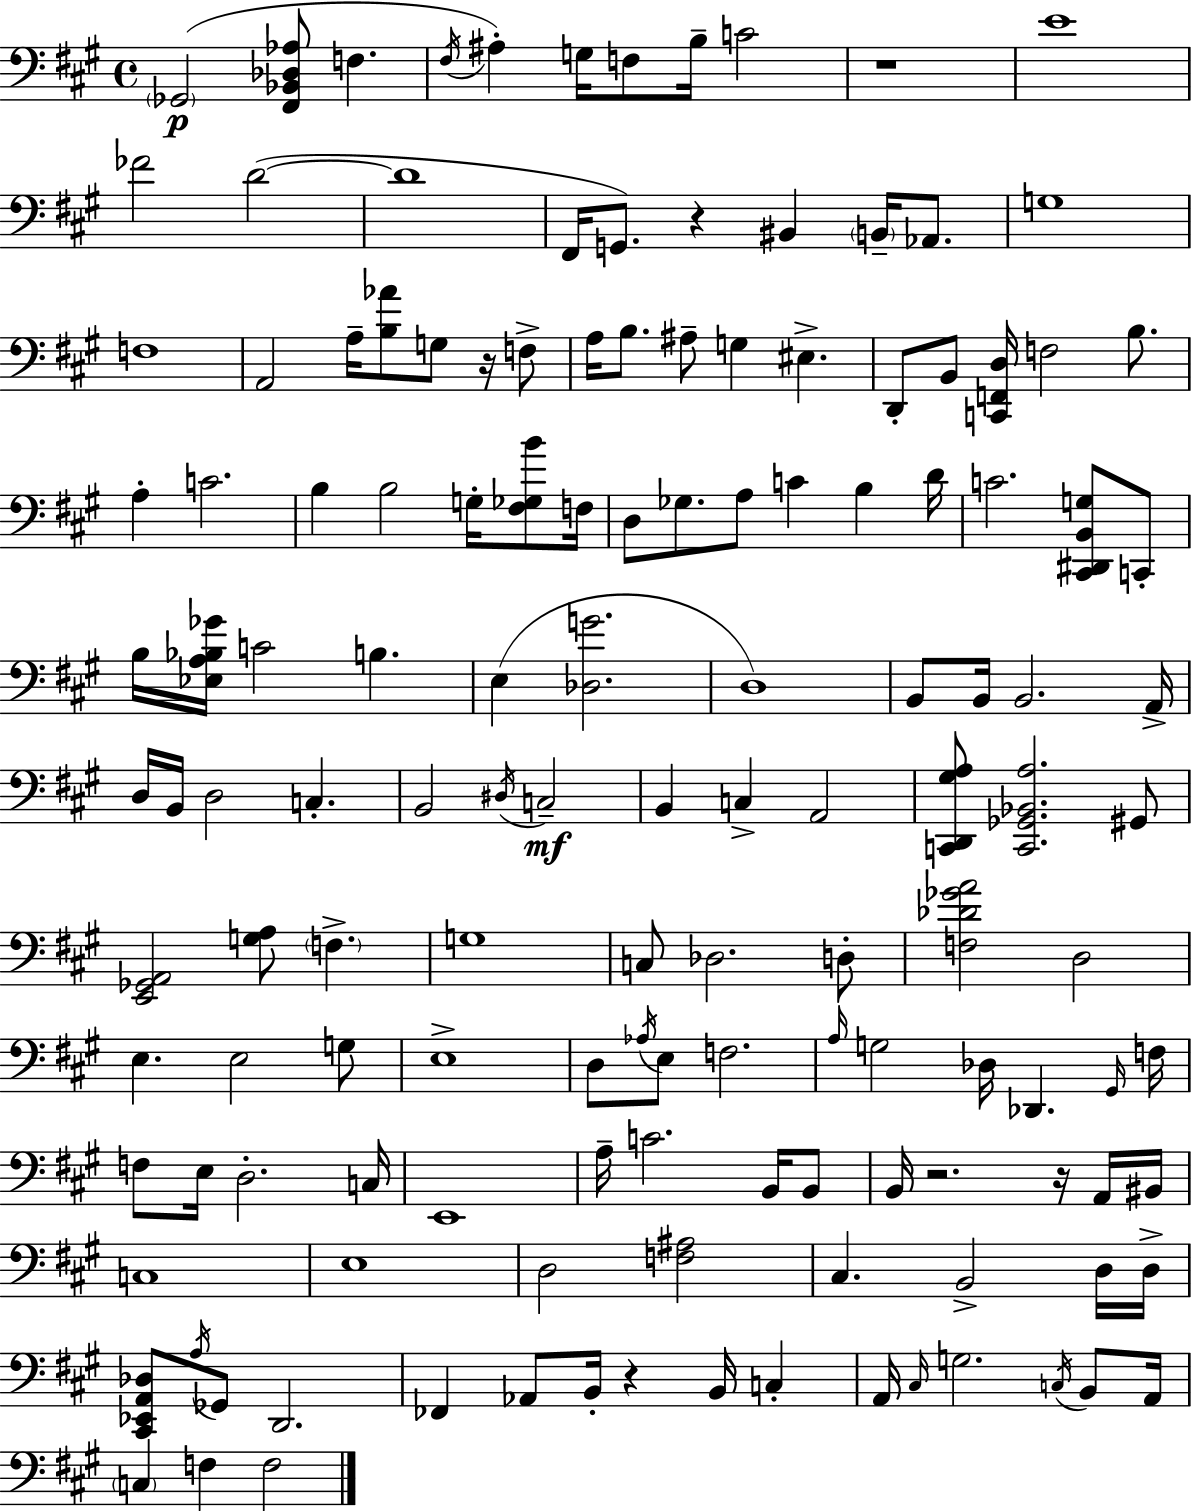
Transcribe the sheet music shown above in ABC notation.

X:1
T:
M:C
L:1/8
K:A clef=bass
(!p!_G,,4 [F,,_B,,_D,_A,] =F,3 | {/F,/2} .^A,2) =G,/2 =F, !tenuto!B,/2 =C4 | z8 | E8 |
_F4 (D4- | D8 | F,,/2 =G,,3/2) z2 ^B,,2 !tenuto!=B,,/2 _A,,3/2 | =G,8 |
=F,8 | A,,4 !tenuto!A,/2 [B,_A] =G, z/2 !accent!=F, | A,/2 B,3/2 !tenuto!^A, =G,2 !accent!^E,3 | .D,, B,, [=C,,=F,,D,]/2 =F,4 B,3/2 |
.A,2 =C6 | B,2 B,4 .=G,/2 [F,_G,B] =F,/2 | D, _G,3/2 A, =C2 B,2 D/2 | =C6 [^C,,^D,,B,,=G,] .=C,, |
B,/2 [_E,A,_B,_G]/2 =C4 =B,3 | (E,2 [_D,=G]6 | D,8) | B,, B,,/2 B,,6 !accent!A,,/2 |
D,/2 B,,/2 D,4 .=C,3 | B,,4 {/^D,/2} !mf!!tenuto!=C,4 | B,,2 !accent!=C,2 A,,4 | [=C,,D,,G,A,] [=C,,_G,,_B,,A,]6 ^G,, |
[E,,_G,,A,,]4 [=G,A,] !accent!=F,3 | =G,8 | =C, _D,6 .=D, | [=F,_D_GA]4 =D,4 |
E,3 E,4 =G, | !accent!E,8 | D, {/_A,/2} E, =F,6 | {A,/2} =G,4 _D,/2 _D,,3 {^G,,/2} =F,/2 |
=F, E,/2 .D,6 =C,/2 | E,,8 | !tenuto!A,/2 =C6 B,,/2 B,, | B,,/2 z6 z/2 A,,/2 ^B,,/2 |
=C,8 | E,8 | D,4 [=F,^A,]4 | C,3 !accent!B,,4 D,/2 !accent!D,/2 |
[C,,_E,,A,,_D,] {/A,/2} _G,, =D,,6 | _F,,2 _A,, .B,,/2 z2 B,,/2 .=C,2 | A,,/2 {C,/2} =G,6 {/=C,/2} B,, A,,/2 | =C,2 =F,2 =F,4 |]